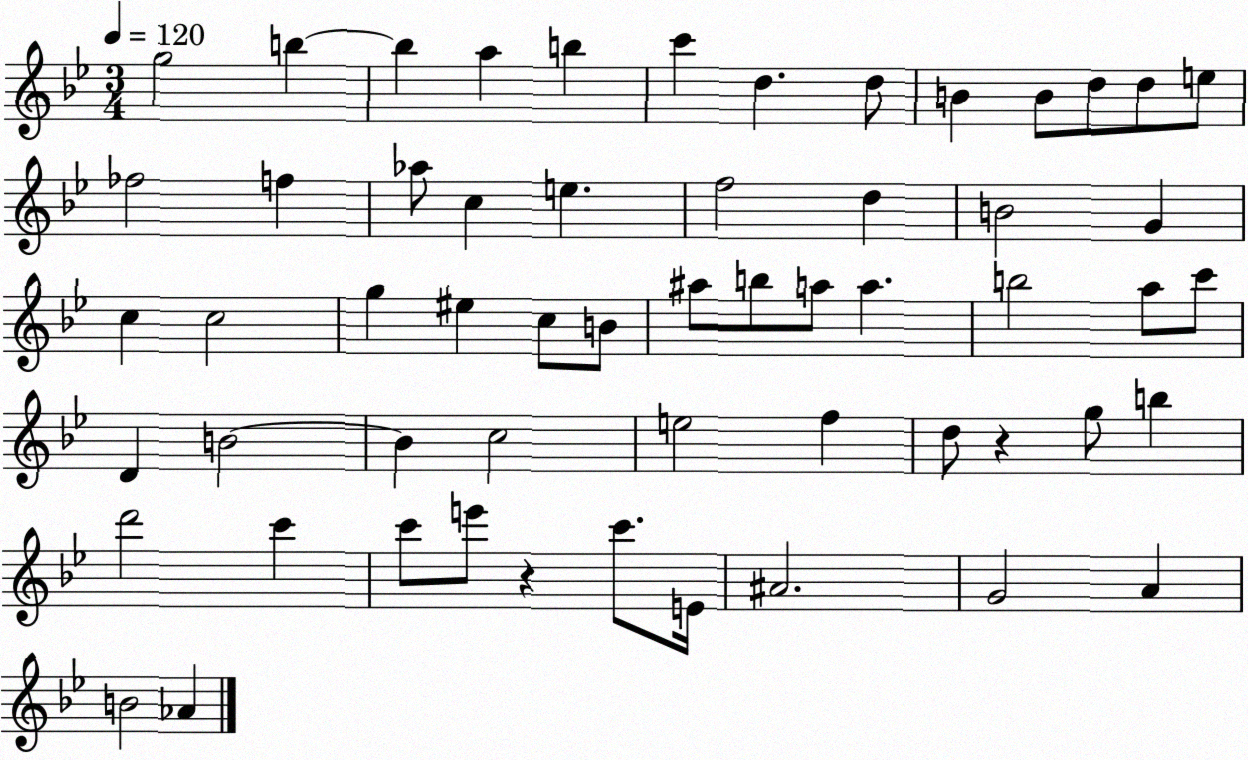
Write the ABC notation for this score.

X:1
T:
M:3/4
L:1/8
Q:1/4=120
K:Bb
g4 =b2- | =b2 a2 =b2 | c'2 d3 d | =B2 =B d d =e |
_f4 =f2 | _a c2 =e3 | f4 d2 | =B4 G2 |
c2 c4 | g2 ^e2 c =B | ^a =b =a =a3 | =b4 a c' |
D2 =B4- | =B2 c4 | =e4 f2 | d z2 g =b2 |
d'4 c'2 | c' =e' z2 c'3/2 =E/2 | ^A6 | G4 A2 |
=B4 _A2 |]